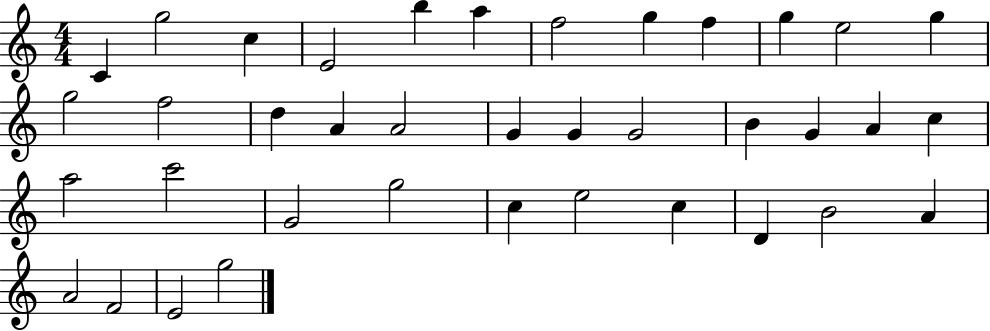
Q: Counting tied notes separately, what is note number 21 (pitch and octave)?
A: B4